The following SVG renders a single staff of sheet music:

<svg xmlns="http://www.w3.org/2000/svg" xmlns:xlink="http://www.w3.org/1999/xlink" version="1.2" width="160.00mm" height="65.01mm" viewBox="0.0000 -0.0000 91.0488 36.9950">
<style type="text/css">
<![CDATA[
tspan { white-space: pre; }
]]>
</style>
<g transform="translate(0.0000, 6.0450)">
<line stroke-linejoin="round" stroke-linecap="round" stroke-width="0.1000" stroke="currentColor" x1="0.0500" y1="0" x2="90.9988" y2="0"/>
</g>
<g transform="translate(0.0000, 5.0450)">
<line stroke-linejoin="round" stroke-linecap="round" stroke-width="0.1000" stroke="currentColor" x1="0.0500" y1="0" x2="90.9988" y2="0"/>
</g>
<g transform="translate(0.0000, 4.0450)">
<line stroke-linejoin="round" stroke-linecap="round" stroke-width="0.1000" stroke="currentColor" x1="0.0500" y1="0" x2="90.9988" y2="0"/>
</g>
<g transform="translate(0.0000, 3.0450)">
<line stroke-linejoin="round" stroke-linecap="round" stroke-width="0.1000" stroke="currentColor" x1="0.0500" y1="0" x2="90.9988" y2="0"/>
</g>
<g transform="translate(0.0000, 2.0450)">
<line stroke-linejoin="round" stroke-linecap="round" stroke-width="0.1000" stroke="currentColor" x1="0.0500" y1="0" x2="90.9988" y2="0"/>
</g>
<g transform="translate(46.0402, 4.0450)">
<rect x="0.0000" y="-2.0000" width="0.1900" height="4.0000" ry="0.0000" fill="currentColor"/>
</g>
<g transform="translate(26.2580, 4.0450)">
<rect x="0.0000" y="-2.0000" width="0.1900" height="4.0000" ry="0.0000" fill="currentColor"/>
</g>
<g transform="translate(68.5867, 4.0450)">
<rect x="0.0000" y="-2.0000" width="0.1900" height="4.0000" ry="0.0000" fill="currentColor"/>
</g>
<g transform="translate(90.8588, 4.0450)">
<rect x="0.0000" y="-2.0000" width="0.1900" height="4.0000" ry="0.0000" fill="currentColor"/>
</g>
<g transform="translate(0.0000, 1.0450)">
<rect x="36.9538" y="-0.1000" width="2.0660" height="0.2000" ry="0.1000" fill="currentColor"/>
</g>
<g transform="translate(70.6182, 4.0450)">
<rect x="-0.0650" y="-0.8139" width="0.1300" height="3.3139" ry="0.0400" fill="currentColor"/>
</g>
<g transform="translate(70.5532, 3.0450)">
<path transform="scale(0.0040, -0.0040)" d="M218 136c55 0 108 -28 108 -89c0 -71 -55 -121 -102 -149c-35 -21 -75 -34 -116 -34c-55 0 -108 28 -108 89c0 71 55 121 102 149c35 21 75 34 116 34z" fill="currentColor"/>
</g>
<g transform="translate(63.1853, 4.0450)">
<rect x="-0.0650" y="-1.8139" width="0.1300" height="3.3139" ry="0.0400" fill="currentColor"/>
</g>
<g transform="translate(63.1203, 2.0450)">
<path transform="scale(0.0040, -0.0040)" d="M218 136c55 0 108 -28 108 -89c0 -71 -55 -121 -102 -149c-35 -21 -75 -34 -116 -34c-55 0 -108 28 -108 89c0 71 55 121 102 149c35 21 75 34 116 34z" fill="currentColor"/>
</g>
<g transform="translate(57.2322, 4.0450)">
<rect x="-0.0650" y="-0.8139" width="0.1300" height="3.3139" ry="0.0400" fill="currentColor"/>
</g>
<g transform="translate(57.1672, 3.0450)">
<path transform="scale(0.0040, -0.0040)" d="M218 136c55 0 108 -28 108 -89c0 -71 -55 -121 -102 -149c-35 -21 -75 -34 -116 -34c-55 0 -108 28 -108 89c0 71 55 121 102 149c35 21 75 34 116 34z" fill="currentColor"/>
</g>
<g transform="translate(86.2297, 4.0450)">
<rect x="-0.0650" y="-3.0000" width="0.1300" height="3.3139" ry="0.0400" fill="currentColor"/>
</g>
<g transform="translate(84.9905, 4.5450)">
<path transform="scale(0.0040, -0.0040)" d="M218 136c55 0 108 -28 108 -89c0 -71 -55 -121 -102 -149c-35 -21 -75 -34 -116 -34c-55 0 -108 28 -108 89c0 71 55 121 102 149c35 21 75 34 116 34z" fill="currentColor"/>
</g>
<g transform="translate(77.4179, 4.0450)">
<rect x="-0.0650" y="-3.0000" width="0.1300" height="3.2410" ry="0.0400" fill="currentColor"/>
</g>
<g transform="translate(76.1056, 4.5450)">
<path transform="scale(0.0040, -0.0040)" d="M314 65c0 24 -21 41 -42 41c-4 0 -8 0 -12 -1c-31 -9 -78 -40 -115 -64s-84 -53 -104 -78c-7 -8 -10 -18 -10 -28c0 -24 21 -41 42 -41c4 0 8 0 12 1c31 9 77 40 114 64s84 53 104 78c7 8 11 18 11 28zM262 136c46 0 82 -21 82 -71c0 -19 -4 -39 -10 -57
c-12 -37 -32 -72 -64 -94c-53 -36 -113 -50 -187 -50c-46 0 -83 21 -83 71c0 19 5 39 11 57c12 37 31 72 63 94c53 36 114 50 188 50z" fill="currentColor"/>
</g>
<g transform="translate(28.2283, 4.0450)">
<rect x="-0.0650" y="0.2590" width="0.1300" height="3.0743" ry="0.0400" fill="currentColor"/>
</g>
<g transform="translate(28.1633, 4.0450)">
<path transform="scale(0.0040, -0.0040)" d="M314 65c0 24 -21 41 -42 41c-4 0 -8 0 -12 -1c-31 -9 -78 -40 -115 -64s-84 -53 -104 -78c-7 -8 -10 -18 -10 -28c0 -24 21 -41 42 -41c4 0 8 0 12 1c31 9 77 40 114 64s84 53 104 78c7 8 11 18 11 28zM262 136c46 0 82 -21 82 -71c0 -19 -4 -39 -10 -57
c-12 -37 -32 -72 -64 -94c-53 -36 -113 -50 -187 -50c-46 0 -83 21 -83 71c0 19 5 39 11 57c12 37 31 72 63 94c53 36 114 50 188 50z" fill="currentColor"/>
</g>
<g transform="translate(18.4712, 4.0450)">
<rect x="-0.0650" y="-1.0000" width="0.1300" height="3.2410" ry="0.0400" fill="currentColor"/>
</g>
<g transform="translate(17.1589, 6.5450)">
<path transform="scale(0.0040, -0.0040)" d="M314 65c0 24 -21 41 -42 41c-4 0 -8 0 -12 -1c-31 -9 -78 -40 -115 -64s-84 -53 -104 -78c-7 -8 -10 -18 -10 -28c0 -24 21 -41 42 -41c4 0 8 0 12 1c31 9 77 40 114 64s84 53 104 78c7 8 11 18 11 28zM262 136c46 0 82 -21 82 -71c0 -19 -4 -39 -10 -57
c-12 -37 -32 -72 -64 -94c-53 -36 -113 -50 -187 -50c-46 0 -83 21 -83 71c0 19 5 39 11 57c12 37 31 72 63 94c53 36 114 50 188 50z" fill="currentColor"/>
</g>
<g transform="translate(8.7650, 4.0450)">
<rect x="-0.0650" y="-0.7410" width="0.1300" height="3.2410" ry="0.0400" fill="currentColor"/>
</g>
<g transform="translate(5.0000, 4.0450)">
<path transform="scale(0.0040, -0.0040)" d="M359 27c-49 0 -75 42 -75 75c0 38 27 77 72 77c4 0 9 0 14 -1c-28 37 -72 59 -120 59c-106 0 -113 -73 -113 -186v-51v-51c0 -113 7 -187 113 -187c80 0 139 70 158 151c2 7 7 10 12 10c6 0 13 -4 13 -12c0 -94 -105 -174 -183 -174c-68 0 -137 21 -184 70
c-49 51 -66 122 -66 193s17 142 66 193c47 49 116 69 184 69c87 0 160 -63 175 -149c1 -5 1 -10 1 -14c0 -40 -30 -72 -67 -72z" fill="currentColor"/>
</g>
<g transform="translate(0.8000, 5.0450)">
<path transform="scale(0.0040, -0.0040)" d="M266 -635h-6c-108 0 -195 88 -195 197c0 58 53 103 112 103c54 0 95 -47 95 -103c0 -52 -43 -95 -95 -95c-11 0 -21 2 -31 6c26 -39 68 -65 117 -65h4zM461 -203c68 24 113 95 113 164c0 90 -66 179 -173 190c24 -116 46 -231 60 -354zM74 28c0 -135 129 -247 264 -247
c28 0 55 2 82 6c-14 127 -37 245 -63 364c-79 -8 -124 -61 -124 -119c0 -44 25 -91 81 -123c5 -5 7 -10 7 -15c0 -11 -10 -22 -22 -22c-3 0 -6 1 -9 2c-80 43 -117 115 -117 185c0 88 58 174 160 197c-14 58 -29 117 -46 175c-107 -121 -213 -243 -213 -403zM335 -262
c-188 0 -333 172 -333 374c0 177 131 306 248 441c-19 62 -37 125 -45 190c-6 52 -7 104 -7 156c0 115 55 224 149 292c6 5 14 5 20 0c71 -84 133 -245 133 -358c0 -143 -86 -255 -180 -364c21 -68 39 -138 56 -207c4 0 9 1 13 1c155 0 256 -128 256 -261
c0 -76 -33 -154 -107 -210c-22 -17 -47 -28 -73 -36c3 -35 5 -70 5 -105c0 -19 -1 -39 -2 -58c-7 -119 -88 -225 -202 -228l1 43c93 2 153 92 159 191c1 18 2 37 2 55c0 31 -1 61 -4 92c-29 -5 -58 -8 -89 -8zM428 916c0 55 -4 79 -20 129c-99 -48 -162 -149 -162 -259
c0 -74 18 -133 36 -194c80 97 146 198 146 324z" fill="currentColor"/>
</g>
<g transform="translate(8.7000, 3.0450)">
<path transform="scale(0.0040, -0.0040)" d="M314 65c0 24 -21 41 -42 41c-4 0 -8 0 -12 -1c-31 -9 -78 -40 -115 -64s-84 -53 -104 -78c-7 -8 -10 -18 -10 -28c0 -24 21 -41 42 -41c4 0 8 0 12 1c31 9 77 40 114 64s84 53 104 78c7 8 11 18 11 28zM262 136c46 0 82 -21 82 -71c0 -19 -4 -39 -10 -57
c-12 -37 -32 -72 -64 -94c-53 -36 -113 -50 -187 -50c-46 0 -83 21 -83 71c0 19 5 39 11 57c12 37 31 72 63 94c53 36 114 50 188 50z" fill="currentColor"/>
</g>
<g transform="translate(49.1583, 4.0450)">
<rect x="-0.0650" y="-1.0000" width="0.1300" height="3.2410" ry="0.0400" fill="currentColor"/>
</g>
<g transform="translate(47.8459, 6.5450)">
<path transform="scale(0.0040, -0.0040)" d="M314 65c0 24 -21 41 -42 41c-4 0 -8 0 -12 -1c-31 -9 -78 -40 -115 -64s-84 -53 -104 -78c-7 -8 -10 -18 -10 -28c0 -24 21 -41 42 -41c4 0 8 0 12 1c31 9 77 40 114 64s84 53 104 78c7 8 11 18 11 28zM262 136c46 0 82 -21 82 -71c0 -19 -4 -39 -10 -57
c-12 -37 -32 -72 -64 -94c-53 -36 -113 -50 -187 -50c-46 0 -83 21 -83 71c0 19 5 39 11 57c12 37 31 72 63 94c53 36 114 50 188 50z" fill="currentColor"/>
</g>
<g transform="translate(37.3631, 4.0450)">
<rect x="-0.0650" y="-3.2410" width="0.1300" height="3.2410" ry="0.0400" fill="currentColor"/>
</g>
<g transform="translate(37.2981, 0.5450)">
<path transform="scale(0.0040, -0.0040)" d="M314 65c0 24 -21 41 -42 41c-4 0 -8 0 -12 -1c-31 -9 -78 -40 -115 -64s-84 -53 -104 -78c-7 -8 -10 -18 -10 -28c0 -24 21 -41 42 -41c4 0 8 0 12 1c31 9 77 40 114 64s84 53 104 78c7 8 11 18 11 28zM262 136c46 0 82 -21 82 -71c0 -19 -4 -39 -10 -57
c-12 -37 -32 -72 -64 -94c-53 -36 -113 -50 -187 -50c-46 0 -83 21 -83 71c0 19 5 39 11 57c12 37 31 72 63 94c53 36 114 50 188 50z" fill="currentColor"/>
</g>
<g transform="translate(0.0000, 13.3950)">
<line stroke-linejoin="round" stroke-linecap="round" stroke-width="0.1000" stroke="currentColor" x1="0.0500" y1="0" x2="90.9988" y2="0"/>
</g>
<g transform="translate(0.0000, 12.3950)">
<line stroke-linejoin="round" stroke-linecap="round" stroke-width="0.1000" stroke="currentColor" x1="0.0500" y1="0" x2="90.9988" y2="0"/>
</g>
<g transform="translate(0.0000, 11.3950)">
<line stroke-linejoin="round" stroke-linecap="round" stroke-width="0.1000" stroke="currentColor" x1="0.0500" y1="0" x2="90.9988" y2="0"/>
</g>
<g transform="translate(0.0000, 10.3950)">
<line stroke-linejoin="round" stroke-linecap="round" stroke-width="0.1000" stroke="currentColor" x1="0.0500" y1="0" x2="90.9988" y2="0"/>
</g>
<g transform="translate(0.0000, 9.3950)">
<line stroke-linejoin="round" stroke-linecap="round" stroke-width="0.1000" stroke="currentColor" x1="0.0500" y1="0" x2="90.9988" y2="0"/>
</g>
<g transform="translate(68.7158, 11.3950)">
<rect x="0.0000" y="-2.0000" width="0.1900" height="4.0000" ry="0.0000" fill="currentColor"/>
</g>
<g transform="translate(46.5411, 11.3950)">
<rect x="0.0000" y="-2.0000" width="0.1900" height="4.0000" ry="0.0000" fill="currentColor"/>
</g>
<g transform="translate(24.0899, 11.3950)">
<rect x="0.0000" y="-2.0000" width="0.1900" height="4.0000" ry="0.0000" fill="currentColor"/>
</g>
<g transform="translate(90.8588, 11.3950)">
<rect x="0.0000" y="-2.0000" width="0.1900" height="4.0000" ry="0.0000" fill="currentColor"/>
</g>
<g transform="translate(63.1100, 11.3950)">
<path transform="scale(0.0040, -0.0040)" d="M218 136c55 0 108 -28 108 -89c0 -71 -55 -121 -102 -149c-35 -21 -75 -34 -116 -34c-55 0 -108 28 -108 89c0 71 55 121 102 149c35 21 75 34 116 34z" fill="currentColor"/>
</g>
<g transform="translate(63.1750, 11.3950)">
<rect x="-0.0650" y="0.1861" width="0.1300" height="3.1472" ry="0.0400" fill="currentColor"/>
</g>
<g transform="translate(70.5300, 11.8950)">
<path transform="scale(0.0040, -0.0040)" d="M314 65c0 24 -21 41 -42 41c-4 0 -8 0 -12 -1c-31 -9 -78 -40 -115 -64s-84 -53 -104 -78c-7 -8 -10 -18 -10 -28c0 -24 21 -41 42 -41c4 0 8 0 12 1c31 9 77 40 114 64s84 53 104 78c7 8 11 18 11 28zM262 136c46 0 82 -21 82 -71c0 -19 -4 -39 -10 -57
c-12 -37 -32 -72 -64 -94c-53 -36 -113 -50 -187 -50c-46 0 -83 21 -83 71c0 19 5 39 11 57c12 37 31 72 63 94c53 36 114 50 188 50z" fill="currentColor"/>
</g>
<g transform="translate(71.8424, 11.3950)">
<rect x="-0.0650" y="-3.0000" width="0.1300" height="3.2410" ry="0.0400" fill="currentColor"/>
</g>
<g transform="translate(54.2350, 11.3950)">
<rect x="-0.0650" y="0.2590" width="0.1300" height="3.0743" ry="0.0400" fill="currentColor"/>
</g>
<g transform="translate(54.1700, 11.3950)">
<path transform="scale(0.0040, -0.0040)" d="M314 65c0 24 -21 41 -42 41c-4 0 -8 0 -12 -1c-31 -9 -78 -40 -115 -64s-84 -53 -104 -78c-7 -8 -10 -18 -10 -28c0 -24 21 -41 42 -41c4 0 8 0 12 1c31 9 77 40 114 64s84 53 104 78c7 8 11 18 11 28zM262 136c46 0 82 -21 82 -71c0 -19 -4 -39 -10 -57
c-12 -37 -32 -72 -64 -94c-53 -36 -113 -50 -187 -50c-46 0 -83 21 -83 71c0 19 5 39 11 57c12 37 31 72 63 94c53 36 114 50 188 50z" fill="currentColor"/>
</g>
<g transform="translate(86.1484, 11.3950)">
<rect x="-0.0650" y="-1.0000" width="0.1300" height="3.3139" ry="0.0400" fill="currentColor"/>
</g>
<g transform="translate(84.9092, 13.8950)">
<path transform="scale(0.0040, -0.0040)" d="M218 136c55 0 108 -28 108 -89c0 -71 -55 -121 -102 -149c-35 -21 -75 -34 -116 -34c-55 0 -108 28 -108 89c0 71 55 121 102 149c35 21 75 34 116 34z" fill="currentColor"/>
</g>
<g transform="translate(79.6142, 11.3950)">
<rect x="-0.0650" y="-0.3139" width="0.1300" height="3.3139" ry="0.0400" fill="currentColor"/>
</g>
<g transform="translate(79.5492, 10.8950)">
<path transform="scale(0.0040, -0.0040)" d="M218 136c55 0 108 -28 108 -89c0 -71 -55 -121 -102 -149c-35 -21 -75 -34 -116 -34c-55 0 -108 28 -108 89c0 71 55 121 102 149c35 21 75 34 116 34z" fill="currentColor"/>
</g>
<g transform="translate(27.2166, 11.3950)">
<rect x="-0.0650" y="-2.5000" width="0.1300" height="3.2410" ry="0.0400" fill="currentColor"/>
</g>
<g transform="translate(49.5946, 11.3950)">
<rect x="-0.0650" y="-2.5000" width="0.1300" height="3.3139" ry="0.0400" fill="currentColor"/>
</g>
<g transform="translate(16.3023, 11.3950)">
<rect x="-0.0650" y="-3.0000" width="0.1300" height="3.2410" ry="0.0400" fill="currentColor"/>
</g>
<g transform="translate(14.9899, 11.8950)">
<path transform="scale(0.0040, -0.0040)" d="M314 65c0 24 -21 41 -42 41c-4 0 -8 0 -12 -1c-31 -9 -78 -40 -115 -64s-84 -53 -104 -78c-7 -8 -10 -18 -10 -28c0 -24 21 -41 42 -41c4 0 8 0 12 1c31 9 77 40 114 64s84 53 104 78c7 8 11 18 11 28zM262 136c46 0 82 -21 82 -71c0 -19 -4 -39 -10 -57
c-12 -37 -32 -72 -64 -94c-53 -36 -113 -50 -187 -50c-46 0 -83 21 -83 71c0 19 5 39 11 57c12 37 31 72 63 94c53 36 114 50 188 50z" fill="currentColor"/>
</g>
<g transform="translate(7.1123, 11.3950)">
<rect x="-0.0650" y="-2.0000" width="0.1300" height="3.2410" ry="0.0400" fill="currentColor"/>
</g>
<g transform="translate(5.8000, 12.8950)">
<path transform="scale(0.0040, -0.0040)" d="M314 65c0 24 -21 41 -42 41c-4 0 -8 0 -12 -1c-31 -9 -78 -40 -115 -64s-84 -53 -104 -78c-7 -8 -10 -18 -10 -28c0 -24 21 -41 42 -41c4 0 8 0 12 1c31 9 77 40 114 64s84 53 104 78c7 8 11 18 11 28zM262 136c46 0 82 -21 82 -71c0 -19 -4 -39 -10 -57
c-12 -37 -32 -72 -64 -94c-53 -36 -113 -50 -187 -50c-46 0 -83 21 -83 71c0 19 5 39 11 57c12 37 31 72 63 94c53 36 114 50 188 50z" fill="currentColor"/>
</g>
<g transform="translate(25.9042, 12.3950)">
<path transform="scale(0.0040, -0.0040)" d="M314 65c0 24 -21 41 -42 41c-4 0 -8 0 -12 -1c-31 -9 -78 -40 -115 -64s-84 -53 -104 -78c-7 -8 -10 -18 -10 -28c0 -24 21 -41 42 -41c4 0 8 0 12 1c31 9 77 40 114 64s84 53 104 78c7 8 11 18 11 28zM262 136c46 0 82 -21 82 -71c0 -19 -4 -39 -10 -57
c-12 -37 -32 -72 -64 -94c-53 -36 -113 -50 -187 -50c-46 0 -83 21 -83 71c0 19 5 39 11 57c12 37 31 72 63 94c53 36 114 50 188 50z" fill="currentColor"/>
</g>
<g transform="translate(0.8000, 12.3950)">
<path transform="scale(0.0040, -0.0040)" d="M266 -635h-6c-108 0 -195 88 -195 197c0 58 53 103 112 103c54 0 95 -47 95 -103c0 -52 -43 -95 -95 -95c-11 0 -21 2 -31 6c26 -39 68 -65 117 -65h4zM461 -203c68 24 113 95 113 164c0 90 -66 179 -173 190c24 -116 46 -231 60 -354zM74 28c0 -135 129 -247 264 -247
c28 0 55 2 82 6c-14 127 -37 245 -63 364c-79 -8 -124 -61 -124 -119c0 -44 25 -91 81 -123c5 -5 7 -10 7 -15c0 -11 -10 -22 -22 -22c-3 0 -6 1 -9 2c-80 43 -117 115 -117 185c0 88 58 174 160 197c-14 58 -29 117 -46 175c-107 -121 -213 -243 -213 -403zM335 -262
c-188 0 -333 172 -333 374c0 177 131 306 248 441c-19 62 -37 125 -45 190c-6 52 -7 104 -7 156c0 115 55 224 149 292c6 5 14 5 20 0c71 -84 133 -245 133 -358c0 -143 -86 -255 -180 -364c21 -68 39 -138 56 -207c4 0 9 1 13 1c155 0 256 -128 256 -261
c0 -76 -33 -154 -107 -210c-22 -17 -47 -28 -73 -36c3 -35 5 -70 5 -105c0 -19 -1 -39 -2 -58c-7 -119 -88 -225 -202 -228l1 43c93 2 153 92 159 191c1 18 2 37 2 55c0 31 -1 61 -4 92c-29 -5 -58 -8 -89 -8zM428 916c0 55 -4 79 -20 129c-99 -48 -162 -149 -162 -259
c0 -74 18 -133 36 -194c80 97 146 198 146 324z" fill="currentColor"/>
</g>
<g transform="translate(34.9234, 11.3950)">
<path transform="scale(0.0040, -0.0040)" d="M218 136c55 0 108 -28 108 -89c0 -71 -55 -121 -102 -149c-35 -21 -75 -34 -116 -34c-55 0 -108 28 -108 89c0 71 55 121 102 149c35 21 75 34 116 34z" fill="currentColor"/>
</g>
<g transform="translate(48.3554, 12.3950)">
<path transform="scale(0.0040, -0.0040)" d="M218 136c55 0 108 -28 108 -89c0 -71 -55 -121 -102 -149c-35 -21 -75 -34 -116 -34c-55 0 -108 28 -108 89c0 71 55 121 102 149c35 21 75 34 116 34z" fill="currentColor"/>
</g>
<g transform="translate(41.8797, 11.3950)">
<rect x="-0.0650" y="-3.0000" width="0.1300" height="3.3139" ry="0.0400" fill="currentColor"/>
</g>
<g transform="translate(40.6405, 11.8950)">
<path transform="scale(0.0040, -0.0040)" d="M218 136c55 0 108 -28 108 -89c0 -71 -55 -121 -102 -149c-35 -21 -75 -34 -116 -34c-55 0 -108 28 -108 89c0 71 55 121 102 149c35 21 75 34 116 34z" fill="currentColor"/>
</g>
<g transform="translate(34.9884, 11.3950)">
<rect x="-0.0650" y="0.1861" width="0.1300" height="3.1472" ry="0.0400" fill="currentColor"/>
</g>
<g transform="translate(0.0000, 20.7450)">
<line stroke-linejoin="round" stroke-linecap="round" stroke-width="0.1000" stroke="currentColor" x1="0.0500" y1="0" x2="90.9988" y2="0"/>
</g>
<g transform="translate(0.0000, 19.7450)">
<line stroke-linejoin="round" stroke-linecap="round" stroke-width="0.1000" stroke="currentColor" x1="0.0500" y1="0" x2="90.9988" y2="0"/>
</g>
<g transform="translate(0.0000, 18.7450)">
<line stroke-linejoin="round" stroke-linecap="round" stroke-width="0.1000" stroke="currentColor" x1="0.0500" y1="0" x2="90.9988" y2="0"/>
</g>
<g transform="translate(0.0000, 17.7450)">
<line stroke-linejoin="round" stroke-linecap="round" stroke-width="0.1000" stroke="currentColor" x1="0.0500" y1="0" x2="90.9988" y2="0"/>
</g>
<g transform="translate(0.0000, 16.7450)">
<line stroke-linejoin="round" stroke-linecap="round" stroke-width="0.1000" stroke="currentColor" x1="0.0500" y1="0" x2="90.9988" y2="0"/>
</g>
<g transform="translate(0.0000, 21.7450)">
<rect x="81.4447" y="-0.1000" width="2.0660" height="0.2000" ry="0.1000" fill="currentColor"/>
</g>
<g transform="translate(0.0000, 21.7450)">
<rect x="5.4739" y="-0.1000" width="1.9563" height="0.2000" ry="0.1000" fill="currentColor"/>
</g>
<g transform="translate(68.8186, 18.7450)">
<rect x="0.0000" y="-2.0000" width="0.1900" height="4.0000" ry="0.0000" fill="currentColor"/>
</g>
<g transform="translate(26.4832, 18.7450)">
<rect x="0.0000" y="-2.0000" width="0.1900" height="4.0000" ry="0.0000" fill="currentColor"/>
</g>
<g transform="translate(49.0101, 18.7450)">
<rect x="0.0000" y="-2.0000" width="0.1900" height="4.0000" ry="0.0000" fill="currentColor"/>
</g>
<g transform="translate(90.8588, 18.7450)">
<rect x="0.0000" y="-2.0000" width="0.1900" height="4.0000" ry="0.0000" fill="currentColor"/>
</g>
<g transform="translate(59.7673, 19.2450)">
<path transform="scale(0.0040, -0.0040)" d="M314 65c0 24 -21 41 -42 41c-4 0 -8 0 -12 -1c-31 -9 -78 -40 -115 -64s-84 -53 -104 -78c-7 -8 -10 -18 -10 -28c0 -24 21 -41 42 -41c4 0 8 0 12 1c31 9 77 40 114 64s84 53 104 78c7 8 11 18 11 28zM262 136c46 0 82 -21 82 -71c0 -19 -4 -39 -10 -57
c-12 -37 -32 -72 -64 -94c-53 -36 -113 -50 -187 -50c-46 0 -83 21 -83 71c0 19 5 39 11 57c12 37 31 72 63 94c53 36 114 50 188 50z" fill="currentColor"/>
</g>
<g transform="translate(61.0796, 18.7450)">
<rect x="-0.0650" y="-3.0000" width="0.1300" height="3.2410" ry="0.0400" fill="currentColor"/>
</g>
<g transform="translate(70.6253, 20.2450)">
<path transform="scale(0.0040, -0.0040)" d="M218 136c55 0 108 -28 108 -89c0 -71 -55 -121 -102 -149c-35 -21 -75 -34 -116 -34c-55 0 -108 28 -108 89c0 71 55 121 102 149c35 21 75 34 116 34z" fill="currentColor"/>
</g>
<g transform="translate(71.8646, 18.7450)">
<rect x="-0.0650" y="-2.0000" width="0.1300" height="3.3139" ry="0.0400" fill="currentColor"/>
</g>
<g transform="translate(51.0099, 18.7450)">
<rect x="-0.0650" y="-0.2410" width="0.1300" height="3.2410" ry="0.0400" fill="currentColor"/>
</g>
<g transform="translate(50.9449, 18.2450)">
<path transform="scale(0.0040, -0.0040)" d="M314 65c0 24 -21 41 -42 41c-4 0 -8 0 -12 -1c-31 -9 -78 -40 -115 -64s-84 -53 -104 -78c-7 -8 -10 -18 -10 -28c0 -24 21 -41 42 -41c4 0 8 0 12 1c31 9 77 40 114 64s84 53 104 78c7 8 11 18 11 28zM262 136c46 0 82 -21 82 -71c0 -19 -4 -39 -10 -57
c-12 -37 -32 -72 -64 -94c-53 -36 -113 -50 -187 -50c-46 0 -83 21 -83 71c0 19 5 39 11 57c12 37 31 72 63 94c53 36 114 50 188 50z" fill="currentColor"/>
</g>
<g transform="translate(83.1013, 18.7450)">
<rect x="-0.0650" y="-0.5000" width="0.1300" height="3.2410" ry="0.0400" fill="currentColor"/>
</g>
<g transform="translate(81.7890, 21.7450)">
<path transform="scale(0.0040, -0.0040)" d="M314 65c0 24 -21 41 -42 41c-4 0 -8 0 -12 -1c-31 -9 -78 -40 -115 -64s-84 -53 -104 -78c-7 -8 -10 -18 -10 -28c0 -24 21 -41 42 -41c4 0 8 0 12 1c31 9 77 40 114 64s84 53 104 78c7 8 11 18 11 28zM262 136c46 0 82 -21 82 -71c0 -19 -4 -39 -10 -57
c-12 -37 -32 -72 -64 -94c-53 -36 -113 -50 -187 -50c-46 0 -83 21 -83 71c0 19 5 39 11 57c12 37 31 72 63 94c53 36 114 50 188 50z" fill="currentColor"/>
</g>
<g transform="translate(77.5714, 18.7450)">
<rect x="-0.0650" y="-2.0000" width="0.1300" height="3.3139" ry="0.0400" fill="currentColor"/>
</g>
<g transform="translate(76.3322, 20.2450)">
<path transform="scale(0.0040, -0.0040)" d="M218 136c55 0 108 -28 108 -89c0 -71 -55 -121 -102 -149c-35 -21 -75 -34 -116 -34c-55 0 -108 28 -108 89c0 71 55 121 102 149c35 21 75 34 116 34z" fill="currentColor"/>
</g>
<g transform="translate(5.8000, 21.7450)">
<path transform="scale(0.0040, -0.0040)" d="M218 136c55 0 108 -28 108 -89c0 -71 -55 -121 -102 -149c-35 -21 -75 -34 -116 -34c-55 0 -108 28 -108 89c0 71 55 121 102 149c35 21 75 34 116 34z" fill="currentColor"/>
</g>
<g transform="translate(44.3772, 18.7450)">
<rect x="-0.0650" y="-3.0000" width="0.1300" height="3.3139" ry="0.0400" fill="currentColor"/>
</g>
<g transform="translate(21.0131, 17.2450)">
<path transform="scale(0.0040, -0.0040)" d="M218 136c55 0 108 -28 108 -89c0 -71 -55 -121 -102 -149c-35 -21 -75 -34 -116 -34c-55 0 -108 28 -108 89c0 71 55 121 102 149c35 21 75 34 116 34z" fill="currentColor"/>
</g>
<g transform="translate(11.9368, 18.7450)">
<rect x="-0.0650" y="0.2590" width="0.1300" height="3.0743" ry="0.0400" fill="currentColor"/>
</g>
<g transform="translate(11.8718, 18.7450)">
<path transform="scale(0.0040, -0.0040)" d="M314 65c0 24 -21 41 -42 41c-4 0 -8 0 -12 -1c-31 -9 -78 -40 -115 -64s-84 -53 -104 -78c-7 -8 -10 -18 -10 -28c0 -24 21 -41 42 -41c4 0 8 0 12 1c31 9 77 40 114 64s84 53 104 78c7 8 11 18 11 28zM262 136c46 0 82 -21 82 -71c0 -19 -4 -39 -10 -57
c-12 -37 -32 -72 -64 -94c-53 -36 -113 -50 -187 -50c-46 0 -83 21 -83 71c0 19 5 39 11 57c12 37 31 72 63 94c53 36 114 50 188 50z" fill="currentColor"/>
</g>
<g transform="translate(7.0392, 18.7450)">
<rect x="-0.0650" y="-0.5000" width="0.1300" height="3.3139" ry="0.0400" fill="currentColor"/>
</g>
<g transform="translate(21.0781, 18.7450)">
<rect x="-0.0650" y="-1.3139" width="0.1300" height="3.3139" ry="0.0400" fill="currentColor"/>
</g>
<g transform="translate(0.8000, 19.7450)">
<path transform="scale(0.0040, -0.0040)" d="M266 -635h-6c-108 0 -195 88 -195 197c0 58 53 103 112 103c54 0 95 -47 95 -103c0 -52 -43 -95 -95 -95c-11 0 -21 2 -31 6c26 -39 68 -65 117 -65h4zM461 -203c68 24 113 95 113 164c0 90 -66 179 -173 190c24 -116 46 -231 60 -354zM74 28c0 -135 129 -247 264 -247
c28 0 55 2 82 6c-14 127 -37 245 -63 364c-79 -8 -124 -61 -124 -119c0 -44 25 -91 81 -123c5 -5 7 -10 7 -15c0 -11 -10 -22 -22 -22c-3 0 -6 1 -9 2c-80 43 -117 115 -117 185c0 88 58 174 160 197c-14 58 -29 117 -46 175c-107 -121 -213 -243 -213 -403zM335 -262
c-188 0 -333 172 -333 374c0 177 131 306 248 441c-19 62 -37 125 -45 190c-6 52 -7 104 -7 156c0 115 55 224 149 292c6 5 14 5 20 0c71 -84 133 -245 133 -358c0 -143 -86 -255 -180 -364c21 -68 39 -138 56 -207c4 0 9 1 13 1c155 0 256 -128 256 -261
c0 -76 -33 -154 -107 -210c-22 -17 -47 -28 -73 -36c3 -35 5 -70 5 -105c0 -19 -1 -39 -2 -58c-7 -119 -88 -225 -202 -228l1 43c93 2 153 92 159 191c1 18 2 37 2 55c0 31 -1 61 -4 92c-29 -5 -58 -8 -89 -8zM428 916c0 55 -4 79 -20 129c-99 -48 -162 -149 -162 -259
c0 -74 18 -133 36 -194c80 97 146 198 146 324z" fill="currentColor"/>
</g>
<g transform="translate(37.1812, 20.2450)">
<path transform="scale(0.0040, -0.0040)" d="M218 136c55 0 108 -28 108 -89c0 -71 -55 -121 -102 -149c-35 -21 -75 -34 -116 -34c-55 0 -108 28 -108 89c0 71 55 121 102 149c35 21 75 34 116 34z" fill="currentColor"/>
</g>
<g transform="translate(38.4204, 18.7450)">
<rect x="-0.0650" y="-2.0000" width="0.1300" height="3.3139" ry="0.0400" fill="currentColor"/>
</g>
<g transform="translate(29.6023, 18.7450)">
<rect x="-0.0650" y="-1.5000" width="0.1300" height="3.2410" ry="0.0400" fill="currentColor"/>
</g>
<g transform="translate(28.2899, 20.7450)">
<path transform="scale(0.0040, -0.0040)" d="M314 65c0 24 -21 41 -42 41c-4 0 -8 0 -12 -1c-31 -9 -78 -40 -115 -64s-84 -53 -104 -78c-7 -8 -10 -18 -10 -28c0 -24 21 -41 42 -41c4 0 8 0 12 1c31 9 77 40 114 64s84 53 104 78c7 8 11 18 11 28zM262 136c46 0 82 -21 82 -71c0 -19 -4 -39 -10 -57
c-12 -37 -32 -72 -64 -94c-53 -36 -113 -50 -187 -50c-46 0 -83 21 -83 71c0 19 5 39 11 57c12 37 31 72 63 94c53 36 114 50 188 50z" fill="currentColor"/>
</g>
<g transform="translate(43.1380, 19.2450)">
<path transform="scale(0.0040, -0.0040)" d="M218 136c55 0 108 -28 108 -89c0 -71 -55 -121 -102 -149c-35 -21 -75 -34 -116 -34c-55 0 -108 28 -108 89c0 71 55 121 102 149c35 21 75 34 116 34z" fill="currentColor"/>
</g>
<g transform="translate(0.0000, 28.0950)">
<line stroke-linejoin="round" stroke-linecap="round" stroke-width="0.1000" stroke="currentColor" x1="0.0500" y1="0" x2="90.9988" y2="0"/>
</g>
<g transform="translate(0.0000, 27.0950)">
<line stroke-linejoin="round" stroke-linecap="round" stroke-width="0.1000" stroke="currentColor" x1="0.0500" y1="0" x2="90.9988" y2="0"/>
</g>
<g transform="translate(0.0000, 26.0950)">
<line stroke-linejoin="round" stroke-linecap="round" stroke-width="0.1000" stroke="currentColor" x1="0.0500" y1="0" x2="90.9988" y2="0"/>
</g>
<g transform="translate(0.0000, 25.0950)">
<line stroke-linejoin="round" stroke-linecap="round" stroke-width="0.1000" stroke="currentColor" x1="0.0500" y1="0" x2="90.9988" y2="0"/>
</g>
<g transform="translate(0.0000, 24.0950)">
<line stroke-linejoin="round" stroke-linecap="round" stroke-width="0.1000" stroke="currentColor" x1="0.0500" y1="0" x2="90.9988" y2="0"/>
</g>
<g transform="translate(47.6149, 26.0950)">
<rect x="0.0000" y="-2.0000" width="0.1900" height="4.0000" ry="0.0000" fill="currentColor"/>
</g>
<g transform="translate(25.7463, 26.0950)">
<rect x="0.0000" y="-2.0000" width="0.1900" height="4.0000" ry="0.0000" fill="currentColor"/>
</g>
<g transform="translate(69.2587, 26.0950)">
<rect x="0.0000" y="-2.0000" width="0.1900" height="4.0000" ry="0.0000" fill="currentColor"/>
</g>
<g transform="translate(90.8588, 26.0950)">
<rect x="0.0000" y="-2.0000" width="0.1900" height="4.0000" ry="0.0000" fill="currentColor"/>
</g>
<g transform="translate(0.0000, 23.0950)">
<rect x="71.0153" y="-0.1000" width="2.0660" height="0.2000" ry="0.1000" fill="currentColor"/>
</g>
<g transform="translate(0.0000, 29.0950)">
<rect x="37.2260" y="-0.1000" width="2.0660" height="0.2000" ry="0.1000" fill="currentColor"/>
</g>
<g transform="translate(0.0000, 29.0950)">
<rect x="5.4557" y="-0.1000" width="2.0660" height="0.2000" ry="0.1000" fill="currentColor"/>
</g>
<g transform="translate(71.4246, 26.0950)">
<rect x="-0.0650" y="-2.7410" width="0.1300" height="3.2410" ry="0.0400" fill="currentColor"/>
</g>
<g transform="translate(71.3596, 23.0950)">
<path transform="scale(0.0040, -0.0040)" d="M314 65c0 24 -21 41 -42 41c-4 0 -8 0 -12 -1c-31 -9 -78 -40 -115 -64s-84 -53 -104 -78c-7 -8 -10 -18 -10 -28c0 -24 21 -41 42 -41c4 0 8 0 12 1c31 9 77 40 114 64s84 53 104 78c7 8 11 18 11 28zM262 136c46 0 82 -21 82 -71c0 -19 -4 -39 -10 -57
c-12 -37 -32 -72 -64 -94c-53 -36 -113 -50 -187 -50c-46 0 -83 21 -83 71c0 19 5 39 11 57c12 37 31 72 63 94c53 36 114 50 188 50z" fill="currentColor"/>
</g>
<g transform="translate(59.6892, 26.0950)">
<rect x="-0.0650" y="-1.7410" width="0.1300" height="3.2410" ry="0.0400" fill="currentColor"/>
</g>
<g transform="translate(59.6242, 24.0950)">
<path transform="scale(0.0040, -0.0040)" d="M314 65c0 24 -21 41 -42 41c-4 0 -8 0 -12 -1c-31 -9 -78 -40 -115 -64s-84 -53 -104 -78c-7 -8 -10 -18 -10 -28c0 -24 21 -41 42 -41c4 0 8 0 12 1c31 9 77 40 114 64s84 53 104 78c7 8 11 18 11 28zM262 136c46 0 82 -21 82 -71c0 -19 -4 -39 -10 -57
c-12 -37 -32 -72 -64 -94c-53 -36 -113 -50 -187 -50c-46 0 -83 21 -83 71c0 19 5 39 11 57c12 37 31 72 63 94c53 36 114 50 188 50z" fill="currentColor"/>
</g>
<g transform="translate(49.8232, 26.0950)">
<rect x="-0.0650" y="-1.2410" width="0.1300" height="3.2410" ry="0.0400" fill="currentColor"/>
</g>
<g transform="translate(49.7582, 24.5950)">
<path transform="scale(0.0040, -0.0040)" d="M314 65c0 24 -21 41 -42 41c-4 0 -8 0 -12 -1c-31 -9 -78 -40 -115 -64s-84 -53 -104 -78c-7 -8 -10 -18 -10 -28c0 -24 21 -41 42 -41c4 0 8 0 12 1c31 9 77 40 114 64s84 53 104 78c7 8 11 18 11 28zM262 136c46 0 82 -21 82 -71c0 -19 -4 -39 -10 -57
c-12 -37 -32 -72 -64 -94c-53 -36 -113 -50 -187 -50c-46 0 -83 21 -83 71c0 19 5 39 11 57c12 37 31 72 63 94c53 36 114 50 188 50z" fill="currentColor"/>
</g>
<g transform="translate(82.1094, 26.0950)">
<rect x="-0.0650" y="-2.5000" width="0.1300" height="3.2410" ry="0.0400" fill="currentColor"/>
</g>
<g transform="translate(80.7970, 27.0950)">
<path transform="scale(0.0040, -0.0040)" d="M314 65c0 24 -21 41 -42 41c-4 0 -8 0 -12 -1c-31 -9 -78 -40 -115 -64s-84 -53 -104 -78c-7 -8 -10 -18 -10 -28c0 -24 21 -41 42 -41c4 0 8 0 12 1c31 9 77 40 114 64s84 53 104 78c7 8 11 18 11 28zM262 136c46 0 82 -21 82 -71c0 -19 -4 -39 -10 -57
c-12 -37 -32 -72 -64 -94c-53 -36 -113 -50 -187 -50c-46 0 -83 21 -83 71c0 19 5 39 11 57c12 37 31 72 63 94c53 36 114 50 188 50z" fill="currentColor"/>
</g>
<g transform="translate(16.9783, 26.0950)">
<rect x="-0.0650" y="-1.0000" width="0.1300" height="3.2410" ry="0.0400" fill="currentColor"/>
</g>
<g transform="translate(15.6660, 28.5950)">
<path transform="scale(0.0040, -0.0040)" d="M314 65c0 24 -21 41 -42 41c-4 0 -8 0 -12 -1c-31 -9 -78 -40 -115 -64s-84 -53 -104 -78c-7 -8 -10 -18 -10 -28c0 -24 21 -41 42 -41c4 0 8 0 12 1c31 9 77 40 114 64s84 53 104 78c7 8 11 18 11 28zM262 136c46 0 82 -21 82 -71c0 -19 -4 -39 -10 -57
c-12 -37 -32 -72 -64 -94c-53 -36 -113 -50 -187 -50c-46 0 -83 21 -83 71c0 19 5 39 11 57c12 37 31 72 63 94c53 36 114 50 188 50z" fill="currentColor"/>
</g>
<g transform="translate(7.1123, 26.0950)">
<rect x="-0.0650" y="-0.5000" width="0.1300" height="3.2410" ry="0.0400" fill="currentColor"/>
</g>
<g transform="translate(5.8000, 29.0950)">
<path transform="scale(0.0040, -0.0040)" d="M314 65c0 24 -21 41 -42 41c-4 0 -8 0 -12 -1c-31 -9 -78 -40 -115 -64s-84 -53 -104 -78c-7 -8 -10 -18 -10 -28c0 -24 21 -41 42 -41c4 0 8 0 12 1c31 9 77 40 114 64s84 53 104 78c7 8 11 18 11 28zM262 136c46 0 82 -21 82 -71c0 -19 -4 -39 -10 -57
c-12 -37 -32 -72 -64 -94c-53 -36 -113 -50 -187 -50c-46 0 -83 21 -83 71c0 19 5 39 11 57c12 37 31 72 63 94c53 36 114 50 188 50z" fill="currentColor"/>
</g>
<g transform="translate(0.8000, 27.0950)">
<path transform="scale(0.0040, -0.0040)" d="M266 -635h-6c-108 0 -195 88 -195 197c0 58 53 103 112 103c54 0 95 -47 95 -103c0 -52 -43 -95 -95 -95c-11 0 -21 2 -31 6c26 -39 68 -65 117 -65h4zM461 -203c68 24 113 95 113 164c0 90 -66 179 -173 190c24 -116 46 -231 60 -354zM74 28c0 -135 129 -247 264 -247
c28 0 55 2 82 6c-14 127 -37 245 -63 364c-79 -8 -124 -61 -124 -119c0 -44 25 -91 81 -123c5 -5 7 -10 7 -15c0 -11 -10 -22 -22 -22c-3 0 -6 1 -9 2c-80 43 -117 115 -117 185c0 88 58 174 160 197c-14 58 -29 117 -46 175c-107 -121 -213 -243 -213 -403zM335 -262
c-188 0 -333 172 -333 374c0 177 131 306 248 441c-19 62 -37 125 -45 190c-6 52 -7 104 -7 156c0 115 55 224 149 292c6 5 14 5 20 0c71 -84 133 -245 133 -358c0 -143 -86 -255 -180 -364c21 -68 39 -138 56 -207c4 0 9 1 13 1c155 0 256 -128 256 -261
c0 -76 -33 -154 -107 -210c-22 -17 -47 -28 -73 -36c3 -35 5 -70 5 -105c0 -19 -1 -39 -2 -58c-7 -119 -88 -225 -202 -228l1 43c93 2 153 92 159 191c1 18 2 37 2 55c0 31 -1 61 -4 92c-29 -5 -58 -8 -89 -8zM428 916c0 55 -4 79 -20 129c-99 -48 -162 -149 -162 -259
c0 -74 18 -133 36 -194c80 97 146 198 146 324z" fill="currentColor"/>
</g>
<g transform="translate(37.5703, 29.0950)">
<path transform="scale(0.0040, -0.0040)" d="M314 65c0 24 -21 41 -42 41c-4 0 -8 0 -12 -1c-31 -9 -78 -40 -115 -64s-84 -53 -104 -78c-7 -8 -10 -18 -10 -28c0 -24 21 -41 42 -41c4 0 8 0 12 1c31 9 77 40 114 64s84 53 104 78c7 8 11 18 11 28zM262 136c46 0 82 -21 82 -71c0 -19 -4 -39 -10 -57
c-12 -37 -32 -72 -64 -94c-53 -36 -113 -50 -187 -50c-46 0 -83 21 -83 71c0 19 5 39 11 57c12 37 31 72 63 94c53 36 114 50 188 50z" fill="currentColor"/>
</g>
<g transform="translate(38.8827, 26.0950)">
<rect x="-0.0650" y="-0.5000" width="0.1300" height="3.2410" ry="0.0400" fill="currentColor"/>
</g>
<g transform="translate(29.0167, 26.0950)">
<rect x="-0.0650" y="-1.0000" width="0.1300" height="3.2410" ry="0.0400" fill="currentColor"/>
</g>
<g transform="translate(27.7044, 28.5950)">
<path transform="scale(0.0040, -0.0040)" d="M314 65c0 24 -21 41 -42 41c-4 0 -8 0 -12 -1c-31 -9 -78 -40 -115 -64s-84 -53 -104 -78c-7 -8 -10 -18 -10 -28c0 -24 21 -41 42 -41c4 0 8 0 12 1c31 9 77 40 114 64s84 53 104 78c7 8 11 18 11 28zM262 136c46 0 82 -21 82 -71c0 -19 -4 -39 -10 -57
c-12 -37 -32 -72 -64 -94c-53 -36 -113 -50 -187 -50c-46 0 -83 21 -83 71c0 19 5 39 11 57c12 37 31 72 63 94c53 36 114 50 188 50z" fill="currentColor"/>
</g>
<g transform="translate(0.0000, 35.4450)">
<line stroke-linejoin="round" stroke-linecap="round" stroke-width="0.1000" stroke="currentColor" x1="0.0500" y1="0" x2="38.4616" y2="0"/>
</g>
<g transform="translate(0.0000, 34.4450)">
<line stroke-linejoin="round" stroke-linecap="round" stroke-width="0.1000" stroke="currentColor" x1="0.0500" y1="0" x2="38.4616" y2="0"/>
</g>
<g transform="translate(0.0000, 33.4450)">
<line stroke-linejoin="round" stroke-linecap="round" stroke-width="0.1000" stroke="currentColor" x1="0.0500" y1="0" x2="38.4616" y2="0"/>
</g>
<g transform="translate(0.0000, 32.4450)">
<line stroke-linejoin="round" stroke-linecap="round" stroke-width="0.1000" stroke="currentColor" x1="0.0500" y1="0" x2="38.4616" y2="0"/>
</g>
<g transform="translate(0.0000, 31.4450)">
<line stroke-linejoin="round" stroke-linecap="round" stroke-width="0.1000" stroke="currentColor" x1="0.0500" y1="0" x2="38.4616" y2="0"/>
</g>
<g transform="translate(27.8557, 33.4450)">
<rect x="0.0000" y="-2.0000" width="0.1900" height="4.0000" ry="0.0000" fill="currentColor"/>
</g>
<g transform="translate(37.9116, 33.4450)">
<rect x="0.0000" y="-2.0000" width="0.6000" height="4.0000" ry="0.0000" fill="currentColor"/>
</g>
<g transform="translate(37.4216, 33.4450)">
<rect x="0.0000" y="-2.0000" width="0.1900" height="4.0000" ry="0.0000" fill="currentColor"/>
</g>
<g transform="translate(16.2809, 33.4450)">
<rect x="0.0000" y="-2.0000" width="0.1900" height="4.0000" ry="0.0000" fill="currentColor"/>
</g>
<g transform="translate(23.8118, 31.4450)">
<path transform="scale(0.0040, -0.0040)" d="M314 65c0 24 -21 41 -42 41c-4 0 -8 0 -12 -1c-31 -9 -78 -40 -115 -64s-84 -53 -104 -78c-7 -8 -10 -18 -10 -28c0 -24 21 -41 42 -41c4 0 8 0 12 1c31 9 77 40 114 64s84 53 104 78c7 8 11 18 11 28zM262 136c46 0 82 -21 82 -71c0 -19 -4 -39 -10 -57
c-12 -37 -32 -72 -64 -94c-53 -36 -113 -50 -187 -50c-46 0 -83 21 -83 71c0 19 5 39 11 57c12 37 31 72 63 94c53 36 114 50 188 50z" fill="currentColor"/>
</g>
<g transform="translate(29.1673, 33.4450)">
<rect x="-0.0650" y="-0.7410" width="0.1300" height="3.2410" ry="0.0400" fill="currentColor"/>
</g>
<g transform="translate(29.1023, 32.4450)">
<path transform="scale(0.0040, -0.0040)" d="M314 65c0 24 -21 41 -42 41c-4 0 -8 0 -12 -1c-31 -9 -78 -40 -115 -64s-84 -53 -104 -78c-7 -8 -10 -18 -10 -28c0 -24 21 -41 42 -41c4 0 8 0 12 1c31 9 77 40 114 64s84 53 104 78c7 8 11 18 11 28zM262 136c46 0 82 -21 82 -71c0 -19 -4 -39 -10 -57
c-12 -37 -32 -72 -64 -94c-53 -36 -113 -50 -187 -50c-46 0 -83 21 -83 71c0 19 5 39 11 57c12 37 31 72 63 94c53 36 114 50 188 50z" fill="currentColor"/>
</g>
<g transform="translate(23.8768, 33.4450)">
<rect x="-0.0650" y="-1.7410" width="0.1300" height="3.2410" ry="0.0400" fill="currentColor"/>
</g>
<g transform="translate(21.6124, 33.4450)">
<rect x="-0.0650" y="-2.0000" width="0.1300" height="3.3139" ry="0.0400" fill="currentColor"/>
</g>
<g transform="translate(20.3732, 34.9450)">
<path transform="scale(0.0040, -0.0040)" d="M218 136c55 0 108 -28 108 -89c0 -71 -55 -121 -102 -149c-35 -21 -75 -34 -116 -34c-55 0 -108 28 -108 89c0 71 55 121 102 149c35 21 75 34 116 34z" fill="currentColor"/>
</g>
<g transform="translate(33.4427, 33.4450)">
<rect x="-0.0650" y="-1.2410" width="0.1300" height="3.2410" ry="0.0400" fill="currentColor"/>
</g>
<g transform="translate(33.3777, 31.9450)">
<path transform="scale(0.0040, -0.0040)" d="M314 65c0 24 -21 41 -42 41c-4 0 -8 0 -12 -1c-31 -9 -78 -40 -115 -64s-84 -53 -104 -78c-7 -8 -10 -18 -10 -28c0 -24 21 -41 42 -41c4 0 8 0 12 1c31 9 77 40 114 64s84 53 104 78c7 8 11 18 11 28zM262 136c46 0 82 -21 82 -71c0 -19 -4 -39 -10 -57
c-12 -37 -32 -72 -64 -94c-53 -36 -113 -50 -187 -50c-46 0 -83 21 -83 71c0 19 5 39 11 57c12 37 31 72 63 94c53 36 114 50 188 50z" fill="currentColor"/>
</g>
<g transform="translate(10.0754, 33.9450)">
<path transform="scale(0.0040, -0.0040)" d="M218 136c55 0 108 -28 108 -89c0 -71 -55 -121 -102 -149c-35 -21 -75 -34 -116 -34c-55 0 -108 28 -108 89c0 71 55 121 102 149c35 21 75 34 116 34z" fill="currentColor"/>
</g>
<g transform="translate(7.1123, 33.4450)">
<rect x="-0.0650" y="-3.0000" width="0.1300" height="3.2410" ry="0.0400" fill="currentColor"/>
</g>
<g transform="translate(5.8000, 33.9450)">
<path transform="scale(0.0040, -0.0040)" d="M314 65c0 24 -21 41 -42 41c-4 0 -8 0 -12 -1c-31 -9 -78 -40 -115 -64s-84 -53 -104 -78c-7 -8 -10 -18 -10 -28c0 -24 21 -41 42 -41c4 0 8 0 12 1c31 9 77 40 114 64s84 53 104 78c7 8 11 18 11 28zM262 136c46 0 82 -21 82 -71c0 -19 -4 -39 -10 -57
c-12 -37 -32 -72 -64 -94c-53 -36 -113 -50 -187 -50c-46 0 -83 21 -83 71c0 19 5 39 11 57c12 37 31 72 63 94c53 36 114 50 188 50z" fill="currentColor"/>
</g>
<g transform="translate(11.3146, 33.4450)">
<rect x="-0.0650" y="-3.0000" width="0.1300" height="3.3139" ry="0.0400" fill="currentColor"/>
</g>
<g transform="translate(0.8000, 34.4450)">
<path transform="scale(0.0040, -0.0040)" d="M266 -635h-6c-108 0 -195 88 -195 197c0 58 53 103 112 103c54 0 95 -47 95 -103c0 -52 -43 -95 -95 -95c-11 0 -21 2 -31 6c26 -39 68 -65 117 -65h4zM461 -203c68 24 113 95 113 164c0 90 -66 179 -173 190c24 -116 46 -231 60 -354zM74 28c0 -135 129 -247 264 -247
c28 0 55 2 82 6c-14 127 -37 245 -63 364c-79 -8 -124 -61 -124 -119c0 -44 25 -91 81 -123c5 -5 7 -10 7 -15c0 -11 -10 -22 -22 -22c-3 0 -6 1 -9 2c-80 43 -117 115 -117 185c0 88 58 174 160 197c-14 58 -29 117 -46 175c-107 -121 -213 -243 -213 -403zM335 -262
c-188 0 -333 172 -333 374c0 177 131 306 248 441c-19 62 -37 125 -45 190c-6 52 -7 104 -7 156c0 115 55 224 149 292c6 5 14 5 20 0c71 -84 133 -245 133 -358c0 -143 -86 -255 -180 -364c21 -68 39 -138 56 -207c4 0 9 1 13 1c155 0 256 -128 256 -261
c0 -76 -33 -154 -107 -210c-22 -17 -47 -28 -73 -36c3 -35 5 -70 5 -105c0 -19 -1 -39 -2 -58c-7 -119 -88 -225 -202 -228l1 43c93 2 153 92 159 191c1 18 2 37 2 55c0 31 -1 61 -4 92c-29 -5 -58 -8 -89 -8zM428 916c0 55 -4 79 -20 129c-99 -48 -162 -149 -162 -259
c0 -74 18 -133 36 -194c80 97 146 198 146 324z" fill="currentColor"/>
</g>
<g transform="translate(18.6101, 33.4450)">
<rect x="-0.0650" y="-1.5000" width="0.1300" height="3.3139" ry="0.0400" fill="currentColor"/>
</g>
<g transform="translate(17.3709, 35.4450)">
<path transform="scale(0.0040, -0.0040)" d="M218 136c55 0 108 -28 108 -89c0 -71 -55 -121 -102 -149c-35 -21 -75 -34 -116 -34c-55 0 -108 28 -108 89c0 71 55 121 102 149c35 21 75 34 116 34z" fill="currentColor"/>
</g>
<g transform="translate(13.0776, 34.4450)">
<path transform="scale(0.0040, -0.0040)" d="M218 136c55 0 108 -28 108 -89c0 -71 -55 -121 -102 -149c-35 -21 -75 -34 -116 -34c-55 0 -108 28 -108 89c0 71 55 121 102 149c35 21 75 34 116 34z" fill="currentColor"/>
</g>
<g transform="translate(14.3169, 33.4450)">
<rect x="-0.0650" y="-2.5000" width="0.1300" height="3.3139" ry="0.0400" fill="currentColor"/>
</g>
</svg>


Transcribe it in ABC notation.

X:1
T:
M:C
L:1/8
K:C
d4 D4 | B4 b4 | D4 d2 f2 | d2 A4 A2 |
F4 A4 | G4 B2 A2 | G2 B4 B2 | A4 c2 D2 |
C2 B4 e2 | E4 F2 A2 | c4 A4 | F2 F2 C4 |
C4 D4 | D4 C4 | e4 f4 | a4 G4 |
A4 A2 G2 | E2 F2 f4 | d4 e4 |]